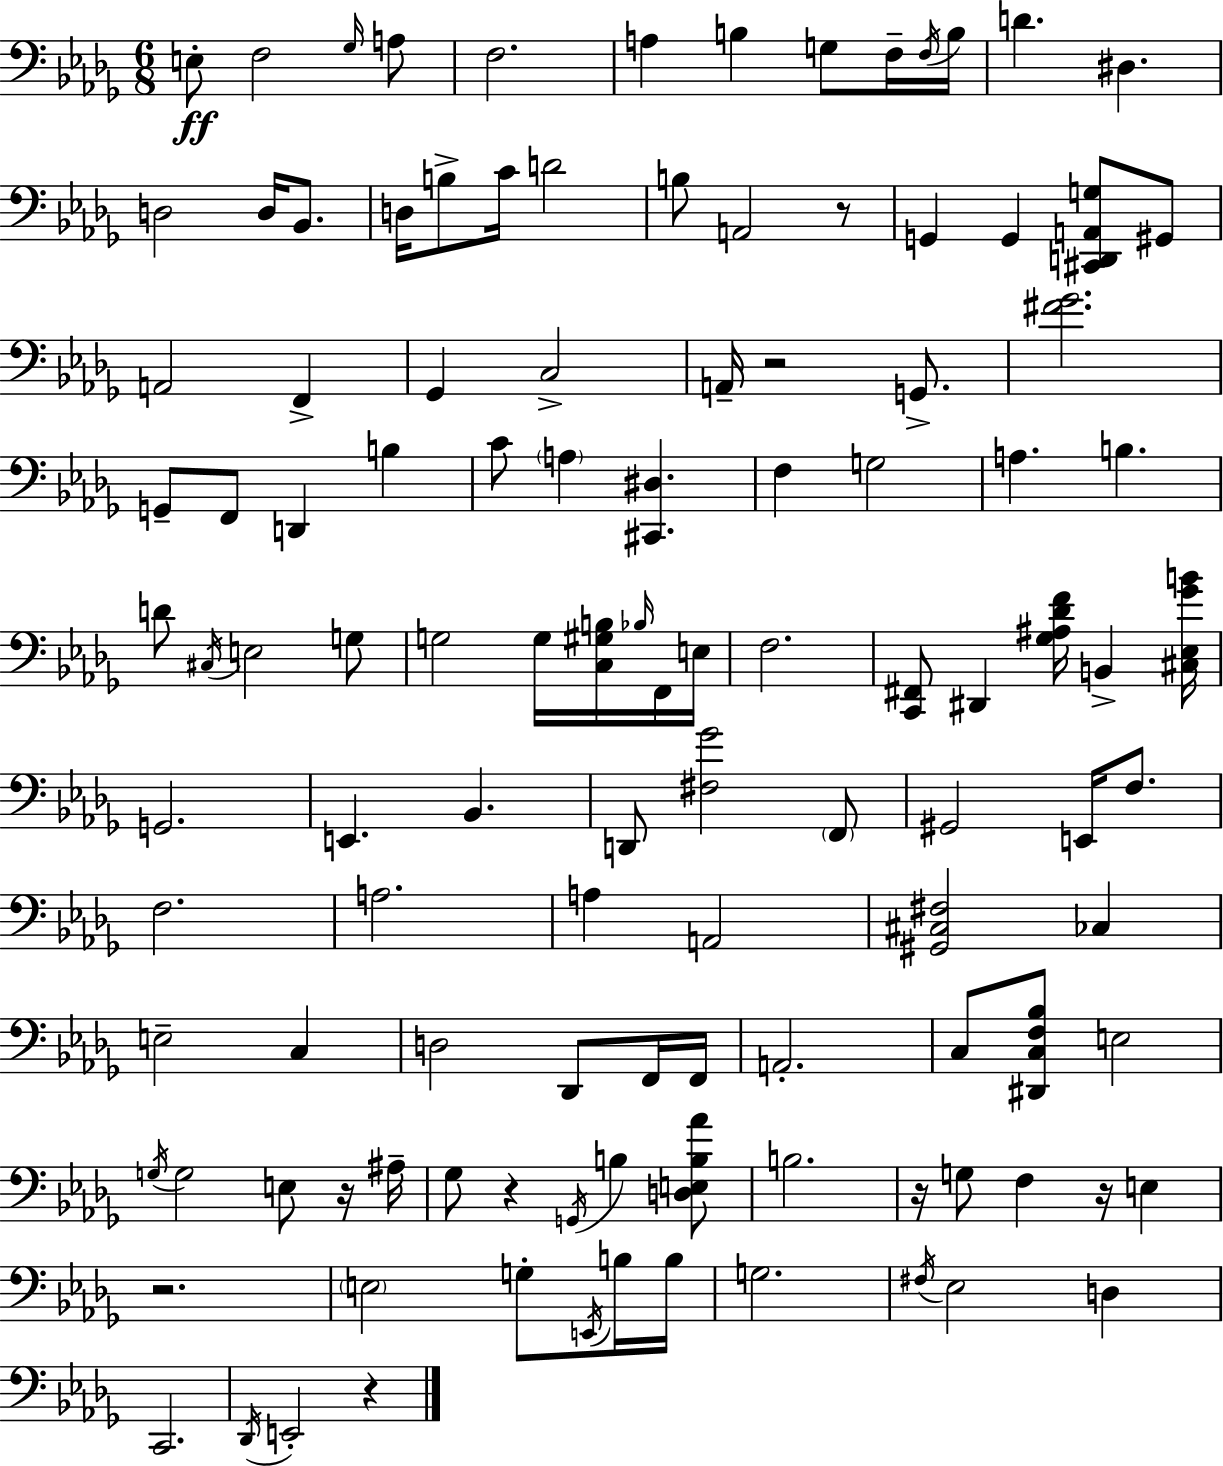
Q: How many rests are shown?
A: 8